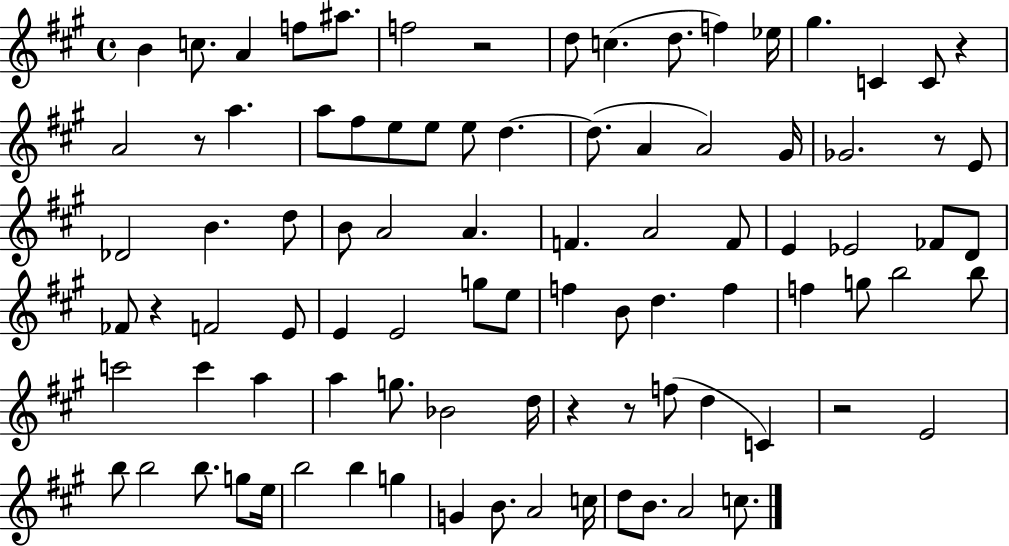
B4/q C5/e. A4/q F5/e A#5/e. F5/h R/h D5/e C5/q. D5/e. F5/q Eb5/s G#5/q. C4/q C4/e R/q A4/h R/e A5/q. A5/e F#5/e E5/e E5/e E5/e D5/q. D5/e. A4/q A4/h G#4/s Gb4/h. R/e E4/e Db4/h B4/q. D5/e B4/e A4/h A4/q. F4/q. A4/h F4/e E4/q Eb4/h Fb4/e D4/e Fb4/e R/q F4/h E4/e E4/q E4/h G5/e E5/e F5/q B4/e D5/q. F5/q F5/q G5/e B5/h B5/e C6/h C6/q A5/q A5/q G5/e. Bb4/h D5/s R/q R/e F5/e D5/q C4/q R/h E4/h B5/e B5/h B5/e. G5/e E5/s B5/h B5/q G5/q G4/q B4/e. A4/h C5/s D5/e B4/e. A4/h C5/e.